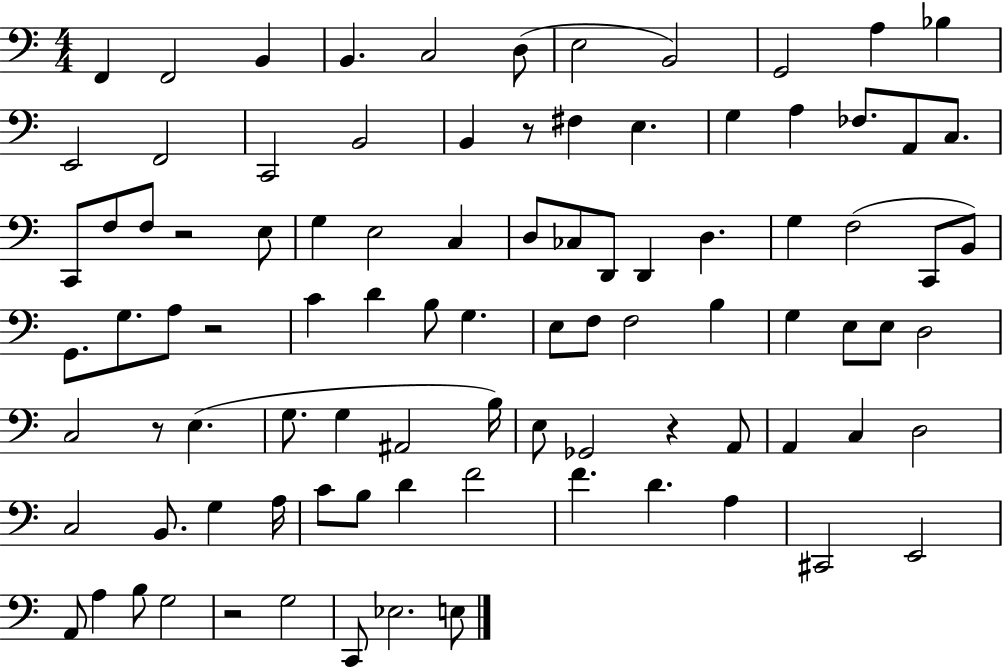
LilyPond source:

{
  \clef bass
  \numericTimeSignature
  \time 4/4
  \key c \major
  f,4 f,2 b,4 | b,4. c2 d8( | e2 b,2) | g,2 a4 bes4 | \break e,2 f,2 | c,2 b,2 | b,4 r8 fis4 e4. | g4 a4 fes8. a,8 c8. | \break c,8 f8 f8 r2 e8 | g4 e2 c4 | d8 ces8 d,8 d,4 d4. | g4 f2( c,8 b,8) | \break g,8. g8. a8 r2 | c'4 d'4 b8 g4. | e8 f8 f2 b4 | g4 e8 e8 d2 | \break c2 r8 e4.( | g8. g4 ais,2 b16) | e8 ges,2 r4 a,8 | a,4 c4 d2 | \break c2 b,8. g4 a16 | c'8 b8 d'4 f'2 | f'4. d'4. a4 | cis,2 e,2 | \break a,8 a4 b8 g2 | r2 g2 | c,8 ees2. e8 | \bar "|."
}